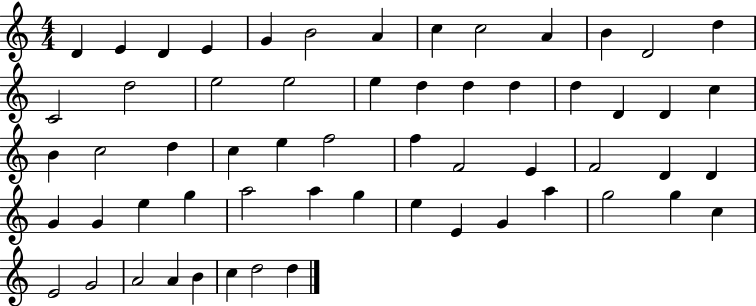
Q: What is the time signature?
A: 4/4